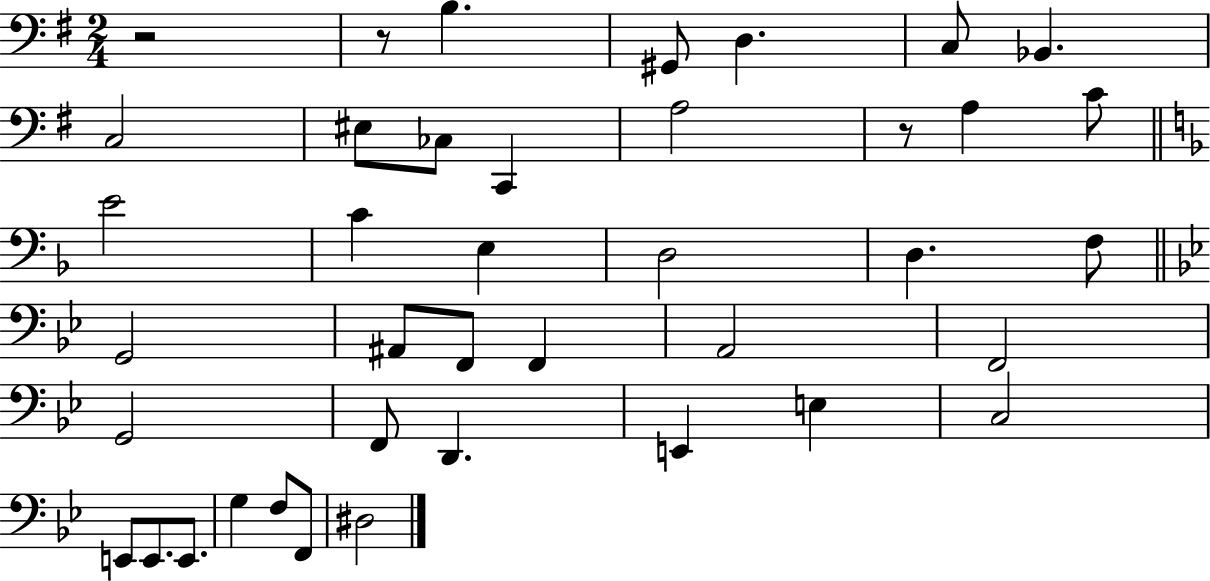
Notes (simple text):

R/h R/e B3/q. G#2/e D3/q. C3/e Bb2/q. C3/h E#3/e Cb3/e C2/q A3/h R/e A3/q C4/e E4/h C4/q E3/q D3/h D3/q. F3/e G2/h A#2/e F2/e F2/q A2/h F2/h G2/h F2/e D2/q. E2/q E3/q C3/h E2/e E2/e. E2/e. G3/q F3/e F2/e D#3/h